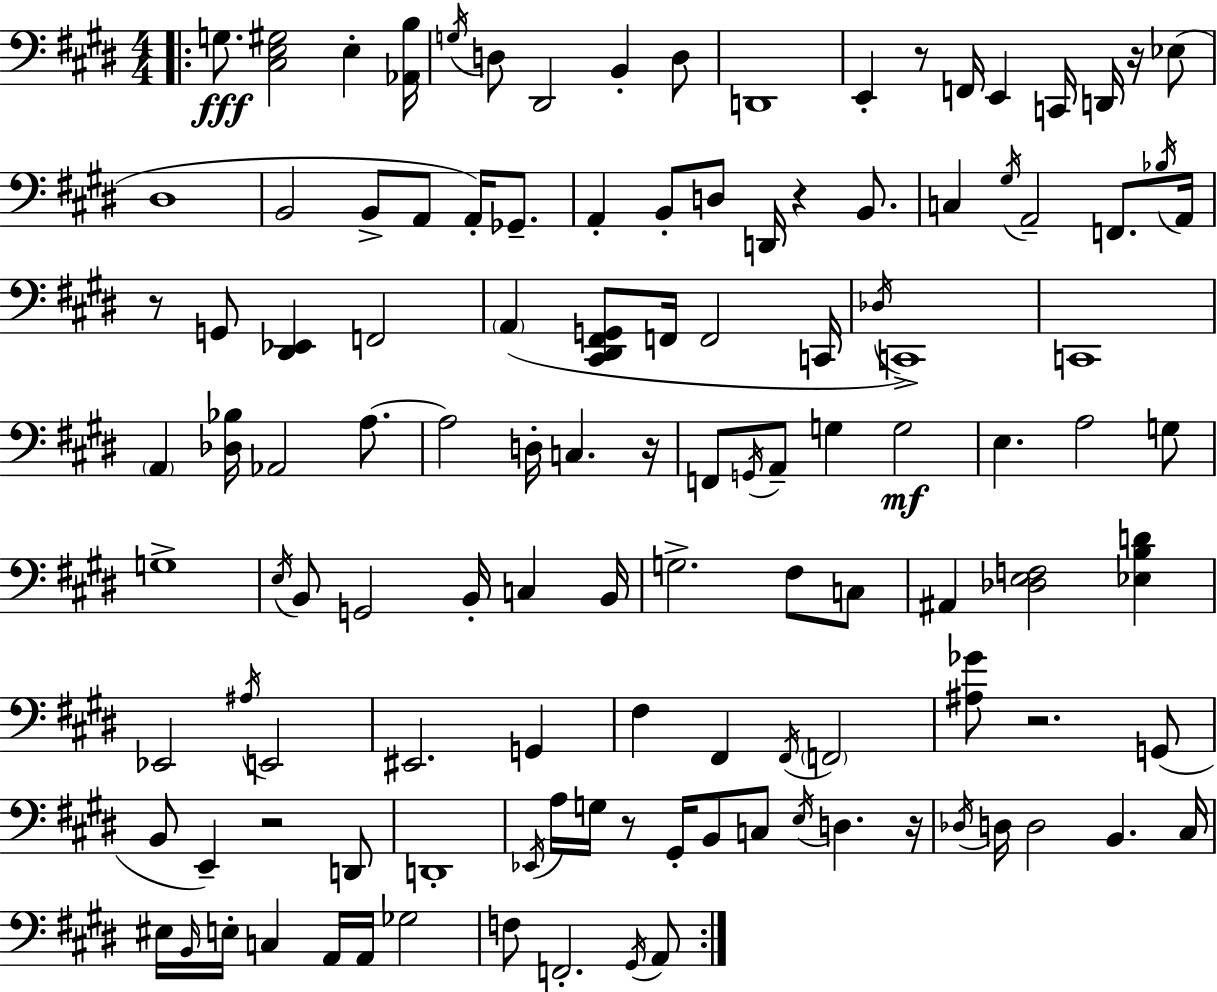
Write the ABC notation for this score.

X:1
T:
M:4/4
L:1/8
K:E clef=bass
|: !fff!=G,3/2 [C,E,^G,]4 .E,2 [_A,,B,]/2 | {/=G,/2} =D, ^D,,4 .B,,2 =D, | =D,,8 | .E,,2 z =F,,/2 E,,2 =C,,/2 =D,,/2 z/2 (_E, |
D,8 | B,,4 !accent!B,, A,, .A,,/2) !tenuto!_G,,3/2 | .A,,2 .B,, =D, =D,,/2 z2 B,,3/2 | =C,2 {/G,/2} !tenuto!A,,4 =F,,3/2 {/_B,/2} A,,/2 |
z =G,, [D,,_E,,]2 =F,,4 | (A,,2 [C,,D,,F,,=G,,] =F,,/2 =F,,4 =C,,/2 | {/_D,/2} !accent!=C,,8) | =C,,8 |
A,,2 [_D,_B,]/2 _A,,4 =A,3/2- | A,4 .=D,/2 =C,3 z/2 | =F,, {/=G,,/2} !tenuto!A,, =G,2 !mf!=G,4 | E,3 A,4 =G, |
!accent!=G,8 | {/E,/2} B,, =G,,4 .B,,/2 =C,2 B,,/2 | !accent!=G,6 F, =C, | ^A,,2 [_D,E,=F,]4 [_E,B,=D]2 |
_E,,4 {/^A,/2} =E,,4 | ^E,,6 =G,,2 | F,2 F,,2 {/F,,/2} =F,,4 | [^A,_G] z6 (=G,, |
B,, !tenuto!E,,2) z4 =D,, | .=D,,8 | {/_E,,/2} A,/2 =G,/2 z .^G,,/2 B,, =C, {/=E,/2} =D,3 z/2 | {/_D,/2} =D,/2 =D,4 B,,3 C,/2 |
^E,/2 {B,,/2} .=E,/2 =C,2 A,,/2 A,,/2 _G,4 | =F, .=F,,6 {/G,,/2} A,, :|